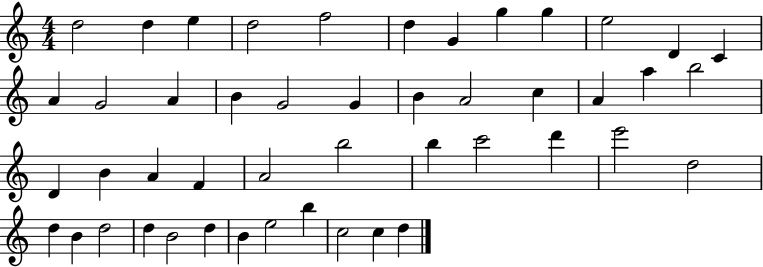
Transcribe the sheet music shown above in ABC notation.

X:1
T:
M:4/4
L:1/8
K:C
d4 d2 e2 | d4 f4 | d2 G2 g2 g2 | e4 D2 C2 |
A2 G4 A2 | B2 G4 G2 | B2 A4 c2 | A2 a2 b4 |
D2 B2 A2 F2 | A4 b4 | b2 c'4 d'2 | e'4 d4 |
d2 B2 d4 | d2 B4 d2 | B2 e4 b2 | c4 c2 d2 |]